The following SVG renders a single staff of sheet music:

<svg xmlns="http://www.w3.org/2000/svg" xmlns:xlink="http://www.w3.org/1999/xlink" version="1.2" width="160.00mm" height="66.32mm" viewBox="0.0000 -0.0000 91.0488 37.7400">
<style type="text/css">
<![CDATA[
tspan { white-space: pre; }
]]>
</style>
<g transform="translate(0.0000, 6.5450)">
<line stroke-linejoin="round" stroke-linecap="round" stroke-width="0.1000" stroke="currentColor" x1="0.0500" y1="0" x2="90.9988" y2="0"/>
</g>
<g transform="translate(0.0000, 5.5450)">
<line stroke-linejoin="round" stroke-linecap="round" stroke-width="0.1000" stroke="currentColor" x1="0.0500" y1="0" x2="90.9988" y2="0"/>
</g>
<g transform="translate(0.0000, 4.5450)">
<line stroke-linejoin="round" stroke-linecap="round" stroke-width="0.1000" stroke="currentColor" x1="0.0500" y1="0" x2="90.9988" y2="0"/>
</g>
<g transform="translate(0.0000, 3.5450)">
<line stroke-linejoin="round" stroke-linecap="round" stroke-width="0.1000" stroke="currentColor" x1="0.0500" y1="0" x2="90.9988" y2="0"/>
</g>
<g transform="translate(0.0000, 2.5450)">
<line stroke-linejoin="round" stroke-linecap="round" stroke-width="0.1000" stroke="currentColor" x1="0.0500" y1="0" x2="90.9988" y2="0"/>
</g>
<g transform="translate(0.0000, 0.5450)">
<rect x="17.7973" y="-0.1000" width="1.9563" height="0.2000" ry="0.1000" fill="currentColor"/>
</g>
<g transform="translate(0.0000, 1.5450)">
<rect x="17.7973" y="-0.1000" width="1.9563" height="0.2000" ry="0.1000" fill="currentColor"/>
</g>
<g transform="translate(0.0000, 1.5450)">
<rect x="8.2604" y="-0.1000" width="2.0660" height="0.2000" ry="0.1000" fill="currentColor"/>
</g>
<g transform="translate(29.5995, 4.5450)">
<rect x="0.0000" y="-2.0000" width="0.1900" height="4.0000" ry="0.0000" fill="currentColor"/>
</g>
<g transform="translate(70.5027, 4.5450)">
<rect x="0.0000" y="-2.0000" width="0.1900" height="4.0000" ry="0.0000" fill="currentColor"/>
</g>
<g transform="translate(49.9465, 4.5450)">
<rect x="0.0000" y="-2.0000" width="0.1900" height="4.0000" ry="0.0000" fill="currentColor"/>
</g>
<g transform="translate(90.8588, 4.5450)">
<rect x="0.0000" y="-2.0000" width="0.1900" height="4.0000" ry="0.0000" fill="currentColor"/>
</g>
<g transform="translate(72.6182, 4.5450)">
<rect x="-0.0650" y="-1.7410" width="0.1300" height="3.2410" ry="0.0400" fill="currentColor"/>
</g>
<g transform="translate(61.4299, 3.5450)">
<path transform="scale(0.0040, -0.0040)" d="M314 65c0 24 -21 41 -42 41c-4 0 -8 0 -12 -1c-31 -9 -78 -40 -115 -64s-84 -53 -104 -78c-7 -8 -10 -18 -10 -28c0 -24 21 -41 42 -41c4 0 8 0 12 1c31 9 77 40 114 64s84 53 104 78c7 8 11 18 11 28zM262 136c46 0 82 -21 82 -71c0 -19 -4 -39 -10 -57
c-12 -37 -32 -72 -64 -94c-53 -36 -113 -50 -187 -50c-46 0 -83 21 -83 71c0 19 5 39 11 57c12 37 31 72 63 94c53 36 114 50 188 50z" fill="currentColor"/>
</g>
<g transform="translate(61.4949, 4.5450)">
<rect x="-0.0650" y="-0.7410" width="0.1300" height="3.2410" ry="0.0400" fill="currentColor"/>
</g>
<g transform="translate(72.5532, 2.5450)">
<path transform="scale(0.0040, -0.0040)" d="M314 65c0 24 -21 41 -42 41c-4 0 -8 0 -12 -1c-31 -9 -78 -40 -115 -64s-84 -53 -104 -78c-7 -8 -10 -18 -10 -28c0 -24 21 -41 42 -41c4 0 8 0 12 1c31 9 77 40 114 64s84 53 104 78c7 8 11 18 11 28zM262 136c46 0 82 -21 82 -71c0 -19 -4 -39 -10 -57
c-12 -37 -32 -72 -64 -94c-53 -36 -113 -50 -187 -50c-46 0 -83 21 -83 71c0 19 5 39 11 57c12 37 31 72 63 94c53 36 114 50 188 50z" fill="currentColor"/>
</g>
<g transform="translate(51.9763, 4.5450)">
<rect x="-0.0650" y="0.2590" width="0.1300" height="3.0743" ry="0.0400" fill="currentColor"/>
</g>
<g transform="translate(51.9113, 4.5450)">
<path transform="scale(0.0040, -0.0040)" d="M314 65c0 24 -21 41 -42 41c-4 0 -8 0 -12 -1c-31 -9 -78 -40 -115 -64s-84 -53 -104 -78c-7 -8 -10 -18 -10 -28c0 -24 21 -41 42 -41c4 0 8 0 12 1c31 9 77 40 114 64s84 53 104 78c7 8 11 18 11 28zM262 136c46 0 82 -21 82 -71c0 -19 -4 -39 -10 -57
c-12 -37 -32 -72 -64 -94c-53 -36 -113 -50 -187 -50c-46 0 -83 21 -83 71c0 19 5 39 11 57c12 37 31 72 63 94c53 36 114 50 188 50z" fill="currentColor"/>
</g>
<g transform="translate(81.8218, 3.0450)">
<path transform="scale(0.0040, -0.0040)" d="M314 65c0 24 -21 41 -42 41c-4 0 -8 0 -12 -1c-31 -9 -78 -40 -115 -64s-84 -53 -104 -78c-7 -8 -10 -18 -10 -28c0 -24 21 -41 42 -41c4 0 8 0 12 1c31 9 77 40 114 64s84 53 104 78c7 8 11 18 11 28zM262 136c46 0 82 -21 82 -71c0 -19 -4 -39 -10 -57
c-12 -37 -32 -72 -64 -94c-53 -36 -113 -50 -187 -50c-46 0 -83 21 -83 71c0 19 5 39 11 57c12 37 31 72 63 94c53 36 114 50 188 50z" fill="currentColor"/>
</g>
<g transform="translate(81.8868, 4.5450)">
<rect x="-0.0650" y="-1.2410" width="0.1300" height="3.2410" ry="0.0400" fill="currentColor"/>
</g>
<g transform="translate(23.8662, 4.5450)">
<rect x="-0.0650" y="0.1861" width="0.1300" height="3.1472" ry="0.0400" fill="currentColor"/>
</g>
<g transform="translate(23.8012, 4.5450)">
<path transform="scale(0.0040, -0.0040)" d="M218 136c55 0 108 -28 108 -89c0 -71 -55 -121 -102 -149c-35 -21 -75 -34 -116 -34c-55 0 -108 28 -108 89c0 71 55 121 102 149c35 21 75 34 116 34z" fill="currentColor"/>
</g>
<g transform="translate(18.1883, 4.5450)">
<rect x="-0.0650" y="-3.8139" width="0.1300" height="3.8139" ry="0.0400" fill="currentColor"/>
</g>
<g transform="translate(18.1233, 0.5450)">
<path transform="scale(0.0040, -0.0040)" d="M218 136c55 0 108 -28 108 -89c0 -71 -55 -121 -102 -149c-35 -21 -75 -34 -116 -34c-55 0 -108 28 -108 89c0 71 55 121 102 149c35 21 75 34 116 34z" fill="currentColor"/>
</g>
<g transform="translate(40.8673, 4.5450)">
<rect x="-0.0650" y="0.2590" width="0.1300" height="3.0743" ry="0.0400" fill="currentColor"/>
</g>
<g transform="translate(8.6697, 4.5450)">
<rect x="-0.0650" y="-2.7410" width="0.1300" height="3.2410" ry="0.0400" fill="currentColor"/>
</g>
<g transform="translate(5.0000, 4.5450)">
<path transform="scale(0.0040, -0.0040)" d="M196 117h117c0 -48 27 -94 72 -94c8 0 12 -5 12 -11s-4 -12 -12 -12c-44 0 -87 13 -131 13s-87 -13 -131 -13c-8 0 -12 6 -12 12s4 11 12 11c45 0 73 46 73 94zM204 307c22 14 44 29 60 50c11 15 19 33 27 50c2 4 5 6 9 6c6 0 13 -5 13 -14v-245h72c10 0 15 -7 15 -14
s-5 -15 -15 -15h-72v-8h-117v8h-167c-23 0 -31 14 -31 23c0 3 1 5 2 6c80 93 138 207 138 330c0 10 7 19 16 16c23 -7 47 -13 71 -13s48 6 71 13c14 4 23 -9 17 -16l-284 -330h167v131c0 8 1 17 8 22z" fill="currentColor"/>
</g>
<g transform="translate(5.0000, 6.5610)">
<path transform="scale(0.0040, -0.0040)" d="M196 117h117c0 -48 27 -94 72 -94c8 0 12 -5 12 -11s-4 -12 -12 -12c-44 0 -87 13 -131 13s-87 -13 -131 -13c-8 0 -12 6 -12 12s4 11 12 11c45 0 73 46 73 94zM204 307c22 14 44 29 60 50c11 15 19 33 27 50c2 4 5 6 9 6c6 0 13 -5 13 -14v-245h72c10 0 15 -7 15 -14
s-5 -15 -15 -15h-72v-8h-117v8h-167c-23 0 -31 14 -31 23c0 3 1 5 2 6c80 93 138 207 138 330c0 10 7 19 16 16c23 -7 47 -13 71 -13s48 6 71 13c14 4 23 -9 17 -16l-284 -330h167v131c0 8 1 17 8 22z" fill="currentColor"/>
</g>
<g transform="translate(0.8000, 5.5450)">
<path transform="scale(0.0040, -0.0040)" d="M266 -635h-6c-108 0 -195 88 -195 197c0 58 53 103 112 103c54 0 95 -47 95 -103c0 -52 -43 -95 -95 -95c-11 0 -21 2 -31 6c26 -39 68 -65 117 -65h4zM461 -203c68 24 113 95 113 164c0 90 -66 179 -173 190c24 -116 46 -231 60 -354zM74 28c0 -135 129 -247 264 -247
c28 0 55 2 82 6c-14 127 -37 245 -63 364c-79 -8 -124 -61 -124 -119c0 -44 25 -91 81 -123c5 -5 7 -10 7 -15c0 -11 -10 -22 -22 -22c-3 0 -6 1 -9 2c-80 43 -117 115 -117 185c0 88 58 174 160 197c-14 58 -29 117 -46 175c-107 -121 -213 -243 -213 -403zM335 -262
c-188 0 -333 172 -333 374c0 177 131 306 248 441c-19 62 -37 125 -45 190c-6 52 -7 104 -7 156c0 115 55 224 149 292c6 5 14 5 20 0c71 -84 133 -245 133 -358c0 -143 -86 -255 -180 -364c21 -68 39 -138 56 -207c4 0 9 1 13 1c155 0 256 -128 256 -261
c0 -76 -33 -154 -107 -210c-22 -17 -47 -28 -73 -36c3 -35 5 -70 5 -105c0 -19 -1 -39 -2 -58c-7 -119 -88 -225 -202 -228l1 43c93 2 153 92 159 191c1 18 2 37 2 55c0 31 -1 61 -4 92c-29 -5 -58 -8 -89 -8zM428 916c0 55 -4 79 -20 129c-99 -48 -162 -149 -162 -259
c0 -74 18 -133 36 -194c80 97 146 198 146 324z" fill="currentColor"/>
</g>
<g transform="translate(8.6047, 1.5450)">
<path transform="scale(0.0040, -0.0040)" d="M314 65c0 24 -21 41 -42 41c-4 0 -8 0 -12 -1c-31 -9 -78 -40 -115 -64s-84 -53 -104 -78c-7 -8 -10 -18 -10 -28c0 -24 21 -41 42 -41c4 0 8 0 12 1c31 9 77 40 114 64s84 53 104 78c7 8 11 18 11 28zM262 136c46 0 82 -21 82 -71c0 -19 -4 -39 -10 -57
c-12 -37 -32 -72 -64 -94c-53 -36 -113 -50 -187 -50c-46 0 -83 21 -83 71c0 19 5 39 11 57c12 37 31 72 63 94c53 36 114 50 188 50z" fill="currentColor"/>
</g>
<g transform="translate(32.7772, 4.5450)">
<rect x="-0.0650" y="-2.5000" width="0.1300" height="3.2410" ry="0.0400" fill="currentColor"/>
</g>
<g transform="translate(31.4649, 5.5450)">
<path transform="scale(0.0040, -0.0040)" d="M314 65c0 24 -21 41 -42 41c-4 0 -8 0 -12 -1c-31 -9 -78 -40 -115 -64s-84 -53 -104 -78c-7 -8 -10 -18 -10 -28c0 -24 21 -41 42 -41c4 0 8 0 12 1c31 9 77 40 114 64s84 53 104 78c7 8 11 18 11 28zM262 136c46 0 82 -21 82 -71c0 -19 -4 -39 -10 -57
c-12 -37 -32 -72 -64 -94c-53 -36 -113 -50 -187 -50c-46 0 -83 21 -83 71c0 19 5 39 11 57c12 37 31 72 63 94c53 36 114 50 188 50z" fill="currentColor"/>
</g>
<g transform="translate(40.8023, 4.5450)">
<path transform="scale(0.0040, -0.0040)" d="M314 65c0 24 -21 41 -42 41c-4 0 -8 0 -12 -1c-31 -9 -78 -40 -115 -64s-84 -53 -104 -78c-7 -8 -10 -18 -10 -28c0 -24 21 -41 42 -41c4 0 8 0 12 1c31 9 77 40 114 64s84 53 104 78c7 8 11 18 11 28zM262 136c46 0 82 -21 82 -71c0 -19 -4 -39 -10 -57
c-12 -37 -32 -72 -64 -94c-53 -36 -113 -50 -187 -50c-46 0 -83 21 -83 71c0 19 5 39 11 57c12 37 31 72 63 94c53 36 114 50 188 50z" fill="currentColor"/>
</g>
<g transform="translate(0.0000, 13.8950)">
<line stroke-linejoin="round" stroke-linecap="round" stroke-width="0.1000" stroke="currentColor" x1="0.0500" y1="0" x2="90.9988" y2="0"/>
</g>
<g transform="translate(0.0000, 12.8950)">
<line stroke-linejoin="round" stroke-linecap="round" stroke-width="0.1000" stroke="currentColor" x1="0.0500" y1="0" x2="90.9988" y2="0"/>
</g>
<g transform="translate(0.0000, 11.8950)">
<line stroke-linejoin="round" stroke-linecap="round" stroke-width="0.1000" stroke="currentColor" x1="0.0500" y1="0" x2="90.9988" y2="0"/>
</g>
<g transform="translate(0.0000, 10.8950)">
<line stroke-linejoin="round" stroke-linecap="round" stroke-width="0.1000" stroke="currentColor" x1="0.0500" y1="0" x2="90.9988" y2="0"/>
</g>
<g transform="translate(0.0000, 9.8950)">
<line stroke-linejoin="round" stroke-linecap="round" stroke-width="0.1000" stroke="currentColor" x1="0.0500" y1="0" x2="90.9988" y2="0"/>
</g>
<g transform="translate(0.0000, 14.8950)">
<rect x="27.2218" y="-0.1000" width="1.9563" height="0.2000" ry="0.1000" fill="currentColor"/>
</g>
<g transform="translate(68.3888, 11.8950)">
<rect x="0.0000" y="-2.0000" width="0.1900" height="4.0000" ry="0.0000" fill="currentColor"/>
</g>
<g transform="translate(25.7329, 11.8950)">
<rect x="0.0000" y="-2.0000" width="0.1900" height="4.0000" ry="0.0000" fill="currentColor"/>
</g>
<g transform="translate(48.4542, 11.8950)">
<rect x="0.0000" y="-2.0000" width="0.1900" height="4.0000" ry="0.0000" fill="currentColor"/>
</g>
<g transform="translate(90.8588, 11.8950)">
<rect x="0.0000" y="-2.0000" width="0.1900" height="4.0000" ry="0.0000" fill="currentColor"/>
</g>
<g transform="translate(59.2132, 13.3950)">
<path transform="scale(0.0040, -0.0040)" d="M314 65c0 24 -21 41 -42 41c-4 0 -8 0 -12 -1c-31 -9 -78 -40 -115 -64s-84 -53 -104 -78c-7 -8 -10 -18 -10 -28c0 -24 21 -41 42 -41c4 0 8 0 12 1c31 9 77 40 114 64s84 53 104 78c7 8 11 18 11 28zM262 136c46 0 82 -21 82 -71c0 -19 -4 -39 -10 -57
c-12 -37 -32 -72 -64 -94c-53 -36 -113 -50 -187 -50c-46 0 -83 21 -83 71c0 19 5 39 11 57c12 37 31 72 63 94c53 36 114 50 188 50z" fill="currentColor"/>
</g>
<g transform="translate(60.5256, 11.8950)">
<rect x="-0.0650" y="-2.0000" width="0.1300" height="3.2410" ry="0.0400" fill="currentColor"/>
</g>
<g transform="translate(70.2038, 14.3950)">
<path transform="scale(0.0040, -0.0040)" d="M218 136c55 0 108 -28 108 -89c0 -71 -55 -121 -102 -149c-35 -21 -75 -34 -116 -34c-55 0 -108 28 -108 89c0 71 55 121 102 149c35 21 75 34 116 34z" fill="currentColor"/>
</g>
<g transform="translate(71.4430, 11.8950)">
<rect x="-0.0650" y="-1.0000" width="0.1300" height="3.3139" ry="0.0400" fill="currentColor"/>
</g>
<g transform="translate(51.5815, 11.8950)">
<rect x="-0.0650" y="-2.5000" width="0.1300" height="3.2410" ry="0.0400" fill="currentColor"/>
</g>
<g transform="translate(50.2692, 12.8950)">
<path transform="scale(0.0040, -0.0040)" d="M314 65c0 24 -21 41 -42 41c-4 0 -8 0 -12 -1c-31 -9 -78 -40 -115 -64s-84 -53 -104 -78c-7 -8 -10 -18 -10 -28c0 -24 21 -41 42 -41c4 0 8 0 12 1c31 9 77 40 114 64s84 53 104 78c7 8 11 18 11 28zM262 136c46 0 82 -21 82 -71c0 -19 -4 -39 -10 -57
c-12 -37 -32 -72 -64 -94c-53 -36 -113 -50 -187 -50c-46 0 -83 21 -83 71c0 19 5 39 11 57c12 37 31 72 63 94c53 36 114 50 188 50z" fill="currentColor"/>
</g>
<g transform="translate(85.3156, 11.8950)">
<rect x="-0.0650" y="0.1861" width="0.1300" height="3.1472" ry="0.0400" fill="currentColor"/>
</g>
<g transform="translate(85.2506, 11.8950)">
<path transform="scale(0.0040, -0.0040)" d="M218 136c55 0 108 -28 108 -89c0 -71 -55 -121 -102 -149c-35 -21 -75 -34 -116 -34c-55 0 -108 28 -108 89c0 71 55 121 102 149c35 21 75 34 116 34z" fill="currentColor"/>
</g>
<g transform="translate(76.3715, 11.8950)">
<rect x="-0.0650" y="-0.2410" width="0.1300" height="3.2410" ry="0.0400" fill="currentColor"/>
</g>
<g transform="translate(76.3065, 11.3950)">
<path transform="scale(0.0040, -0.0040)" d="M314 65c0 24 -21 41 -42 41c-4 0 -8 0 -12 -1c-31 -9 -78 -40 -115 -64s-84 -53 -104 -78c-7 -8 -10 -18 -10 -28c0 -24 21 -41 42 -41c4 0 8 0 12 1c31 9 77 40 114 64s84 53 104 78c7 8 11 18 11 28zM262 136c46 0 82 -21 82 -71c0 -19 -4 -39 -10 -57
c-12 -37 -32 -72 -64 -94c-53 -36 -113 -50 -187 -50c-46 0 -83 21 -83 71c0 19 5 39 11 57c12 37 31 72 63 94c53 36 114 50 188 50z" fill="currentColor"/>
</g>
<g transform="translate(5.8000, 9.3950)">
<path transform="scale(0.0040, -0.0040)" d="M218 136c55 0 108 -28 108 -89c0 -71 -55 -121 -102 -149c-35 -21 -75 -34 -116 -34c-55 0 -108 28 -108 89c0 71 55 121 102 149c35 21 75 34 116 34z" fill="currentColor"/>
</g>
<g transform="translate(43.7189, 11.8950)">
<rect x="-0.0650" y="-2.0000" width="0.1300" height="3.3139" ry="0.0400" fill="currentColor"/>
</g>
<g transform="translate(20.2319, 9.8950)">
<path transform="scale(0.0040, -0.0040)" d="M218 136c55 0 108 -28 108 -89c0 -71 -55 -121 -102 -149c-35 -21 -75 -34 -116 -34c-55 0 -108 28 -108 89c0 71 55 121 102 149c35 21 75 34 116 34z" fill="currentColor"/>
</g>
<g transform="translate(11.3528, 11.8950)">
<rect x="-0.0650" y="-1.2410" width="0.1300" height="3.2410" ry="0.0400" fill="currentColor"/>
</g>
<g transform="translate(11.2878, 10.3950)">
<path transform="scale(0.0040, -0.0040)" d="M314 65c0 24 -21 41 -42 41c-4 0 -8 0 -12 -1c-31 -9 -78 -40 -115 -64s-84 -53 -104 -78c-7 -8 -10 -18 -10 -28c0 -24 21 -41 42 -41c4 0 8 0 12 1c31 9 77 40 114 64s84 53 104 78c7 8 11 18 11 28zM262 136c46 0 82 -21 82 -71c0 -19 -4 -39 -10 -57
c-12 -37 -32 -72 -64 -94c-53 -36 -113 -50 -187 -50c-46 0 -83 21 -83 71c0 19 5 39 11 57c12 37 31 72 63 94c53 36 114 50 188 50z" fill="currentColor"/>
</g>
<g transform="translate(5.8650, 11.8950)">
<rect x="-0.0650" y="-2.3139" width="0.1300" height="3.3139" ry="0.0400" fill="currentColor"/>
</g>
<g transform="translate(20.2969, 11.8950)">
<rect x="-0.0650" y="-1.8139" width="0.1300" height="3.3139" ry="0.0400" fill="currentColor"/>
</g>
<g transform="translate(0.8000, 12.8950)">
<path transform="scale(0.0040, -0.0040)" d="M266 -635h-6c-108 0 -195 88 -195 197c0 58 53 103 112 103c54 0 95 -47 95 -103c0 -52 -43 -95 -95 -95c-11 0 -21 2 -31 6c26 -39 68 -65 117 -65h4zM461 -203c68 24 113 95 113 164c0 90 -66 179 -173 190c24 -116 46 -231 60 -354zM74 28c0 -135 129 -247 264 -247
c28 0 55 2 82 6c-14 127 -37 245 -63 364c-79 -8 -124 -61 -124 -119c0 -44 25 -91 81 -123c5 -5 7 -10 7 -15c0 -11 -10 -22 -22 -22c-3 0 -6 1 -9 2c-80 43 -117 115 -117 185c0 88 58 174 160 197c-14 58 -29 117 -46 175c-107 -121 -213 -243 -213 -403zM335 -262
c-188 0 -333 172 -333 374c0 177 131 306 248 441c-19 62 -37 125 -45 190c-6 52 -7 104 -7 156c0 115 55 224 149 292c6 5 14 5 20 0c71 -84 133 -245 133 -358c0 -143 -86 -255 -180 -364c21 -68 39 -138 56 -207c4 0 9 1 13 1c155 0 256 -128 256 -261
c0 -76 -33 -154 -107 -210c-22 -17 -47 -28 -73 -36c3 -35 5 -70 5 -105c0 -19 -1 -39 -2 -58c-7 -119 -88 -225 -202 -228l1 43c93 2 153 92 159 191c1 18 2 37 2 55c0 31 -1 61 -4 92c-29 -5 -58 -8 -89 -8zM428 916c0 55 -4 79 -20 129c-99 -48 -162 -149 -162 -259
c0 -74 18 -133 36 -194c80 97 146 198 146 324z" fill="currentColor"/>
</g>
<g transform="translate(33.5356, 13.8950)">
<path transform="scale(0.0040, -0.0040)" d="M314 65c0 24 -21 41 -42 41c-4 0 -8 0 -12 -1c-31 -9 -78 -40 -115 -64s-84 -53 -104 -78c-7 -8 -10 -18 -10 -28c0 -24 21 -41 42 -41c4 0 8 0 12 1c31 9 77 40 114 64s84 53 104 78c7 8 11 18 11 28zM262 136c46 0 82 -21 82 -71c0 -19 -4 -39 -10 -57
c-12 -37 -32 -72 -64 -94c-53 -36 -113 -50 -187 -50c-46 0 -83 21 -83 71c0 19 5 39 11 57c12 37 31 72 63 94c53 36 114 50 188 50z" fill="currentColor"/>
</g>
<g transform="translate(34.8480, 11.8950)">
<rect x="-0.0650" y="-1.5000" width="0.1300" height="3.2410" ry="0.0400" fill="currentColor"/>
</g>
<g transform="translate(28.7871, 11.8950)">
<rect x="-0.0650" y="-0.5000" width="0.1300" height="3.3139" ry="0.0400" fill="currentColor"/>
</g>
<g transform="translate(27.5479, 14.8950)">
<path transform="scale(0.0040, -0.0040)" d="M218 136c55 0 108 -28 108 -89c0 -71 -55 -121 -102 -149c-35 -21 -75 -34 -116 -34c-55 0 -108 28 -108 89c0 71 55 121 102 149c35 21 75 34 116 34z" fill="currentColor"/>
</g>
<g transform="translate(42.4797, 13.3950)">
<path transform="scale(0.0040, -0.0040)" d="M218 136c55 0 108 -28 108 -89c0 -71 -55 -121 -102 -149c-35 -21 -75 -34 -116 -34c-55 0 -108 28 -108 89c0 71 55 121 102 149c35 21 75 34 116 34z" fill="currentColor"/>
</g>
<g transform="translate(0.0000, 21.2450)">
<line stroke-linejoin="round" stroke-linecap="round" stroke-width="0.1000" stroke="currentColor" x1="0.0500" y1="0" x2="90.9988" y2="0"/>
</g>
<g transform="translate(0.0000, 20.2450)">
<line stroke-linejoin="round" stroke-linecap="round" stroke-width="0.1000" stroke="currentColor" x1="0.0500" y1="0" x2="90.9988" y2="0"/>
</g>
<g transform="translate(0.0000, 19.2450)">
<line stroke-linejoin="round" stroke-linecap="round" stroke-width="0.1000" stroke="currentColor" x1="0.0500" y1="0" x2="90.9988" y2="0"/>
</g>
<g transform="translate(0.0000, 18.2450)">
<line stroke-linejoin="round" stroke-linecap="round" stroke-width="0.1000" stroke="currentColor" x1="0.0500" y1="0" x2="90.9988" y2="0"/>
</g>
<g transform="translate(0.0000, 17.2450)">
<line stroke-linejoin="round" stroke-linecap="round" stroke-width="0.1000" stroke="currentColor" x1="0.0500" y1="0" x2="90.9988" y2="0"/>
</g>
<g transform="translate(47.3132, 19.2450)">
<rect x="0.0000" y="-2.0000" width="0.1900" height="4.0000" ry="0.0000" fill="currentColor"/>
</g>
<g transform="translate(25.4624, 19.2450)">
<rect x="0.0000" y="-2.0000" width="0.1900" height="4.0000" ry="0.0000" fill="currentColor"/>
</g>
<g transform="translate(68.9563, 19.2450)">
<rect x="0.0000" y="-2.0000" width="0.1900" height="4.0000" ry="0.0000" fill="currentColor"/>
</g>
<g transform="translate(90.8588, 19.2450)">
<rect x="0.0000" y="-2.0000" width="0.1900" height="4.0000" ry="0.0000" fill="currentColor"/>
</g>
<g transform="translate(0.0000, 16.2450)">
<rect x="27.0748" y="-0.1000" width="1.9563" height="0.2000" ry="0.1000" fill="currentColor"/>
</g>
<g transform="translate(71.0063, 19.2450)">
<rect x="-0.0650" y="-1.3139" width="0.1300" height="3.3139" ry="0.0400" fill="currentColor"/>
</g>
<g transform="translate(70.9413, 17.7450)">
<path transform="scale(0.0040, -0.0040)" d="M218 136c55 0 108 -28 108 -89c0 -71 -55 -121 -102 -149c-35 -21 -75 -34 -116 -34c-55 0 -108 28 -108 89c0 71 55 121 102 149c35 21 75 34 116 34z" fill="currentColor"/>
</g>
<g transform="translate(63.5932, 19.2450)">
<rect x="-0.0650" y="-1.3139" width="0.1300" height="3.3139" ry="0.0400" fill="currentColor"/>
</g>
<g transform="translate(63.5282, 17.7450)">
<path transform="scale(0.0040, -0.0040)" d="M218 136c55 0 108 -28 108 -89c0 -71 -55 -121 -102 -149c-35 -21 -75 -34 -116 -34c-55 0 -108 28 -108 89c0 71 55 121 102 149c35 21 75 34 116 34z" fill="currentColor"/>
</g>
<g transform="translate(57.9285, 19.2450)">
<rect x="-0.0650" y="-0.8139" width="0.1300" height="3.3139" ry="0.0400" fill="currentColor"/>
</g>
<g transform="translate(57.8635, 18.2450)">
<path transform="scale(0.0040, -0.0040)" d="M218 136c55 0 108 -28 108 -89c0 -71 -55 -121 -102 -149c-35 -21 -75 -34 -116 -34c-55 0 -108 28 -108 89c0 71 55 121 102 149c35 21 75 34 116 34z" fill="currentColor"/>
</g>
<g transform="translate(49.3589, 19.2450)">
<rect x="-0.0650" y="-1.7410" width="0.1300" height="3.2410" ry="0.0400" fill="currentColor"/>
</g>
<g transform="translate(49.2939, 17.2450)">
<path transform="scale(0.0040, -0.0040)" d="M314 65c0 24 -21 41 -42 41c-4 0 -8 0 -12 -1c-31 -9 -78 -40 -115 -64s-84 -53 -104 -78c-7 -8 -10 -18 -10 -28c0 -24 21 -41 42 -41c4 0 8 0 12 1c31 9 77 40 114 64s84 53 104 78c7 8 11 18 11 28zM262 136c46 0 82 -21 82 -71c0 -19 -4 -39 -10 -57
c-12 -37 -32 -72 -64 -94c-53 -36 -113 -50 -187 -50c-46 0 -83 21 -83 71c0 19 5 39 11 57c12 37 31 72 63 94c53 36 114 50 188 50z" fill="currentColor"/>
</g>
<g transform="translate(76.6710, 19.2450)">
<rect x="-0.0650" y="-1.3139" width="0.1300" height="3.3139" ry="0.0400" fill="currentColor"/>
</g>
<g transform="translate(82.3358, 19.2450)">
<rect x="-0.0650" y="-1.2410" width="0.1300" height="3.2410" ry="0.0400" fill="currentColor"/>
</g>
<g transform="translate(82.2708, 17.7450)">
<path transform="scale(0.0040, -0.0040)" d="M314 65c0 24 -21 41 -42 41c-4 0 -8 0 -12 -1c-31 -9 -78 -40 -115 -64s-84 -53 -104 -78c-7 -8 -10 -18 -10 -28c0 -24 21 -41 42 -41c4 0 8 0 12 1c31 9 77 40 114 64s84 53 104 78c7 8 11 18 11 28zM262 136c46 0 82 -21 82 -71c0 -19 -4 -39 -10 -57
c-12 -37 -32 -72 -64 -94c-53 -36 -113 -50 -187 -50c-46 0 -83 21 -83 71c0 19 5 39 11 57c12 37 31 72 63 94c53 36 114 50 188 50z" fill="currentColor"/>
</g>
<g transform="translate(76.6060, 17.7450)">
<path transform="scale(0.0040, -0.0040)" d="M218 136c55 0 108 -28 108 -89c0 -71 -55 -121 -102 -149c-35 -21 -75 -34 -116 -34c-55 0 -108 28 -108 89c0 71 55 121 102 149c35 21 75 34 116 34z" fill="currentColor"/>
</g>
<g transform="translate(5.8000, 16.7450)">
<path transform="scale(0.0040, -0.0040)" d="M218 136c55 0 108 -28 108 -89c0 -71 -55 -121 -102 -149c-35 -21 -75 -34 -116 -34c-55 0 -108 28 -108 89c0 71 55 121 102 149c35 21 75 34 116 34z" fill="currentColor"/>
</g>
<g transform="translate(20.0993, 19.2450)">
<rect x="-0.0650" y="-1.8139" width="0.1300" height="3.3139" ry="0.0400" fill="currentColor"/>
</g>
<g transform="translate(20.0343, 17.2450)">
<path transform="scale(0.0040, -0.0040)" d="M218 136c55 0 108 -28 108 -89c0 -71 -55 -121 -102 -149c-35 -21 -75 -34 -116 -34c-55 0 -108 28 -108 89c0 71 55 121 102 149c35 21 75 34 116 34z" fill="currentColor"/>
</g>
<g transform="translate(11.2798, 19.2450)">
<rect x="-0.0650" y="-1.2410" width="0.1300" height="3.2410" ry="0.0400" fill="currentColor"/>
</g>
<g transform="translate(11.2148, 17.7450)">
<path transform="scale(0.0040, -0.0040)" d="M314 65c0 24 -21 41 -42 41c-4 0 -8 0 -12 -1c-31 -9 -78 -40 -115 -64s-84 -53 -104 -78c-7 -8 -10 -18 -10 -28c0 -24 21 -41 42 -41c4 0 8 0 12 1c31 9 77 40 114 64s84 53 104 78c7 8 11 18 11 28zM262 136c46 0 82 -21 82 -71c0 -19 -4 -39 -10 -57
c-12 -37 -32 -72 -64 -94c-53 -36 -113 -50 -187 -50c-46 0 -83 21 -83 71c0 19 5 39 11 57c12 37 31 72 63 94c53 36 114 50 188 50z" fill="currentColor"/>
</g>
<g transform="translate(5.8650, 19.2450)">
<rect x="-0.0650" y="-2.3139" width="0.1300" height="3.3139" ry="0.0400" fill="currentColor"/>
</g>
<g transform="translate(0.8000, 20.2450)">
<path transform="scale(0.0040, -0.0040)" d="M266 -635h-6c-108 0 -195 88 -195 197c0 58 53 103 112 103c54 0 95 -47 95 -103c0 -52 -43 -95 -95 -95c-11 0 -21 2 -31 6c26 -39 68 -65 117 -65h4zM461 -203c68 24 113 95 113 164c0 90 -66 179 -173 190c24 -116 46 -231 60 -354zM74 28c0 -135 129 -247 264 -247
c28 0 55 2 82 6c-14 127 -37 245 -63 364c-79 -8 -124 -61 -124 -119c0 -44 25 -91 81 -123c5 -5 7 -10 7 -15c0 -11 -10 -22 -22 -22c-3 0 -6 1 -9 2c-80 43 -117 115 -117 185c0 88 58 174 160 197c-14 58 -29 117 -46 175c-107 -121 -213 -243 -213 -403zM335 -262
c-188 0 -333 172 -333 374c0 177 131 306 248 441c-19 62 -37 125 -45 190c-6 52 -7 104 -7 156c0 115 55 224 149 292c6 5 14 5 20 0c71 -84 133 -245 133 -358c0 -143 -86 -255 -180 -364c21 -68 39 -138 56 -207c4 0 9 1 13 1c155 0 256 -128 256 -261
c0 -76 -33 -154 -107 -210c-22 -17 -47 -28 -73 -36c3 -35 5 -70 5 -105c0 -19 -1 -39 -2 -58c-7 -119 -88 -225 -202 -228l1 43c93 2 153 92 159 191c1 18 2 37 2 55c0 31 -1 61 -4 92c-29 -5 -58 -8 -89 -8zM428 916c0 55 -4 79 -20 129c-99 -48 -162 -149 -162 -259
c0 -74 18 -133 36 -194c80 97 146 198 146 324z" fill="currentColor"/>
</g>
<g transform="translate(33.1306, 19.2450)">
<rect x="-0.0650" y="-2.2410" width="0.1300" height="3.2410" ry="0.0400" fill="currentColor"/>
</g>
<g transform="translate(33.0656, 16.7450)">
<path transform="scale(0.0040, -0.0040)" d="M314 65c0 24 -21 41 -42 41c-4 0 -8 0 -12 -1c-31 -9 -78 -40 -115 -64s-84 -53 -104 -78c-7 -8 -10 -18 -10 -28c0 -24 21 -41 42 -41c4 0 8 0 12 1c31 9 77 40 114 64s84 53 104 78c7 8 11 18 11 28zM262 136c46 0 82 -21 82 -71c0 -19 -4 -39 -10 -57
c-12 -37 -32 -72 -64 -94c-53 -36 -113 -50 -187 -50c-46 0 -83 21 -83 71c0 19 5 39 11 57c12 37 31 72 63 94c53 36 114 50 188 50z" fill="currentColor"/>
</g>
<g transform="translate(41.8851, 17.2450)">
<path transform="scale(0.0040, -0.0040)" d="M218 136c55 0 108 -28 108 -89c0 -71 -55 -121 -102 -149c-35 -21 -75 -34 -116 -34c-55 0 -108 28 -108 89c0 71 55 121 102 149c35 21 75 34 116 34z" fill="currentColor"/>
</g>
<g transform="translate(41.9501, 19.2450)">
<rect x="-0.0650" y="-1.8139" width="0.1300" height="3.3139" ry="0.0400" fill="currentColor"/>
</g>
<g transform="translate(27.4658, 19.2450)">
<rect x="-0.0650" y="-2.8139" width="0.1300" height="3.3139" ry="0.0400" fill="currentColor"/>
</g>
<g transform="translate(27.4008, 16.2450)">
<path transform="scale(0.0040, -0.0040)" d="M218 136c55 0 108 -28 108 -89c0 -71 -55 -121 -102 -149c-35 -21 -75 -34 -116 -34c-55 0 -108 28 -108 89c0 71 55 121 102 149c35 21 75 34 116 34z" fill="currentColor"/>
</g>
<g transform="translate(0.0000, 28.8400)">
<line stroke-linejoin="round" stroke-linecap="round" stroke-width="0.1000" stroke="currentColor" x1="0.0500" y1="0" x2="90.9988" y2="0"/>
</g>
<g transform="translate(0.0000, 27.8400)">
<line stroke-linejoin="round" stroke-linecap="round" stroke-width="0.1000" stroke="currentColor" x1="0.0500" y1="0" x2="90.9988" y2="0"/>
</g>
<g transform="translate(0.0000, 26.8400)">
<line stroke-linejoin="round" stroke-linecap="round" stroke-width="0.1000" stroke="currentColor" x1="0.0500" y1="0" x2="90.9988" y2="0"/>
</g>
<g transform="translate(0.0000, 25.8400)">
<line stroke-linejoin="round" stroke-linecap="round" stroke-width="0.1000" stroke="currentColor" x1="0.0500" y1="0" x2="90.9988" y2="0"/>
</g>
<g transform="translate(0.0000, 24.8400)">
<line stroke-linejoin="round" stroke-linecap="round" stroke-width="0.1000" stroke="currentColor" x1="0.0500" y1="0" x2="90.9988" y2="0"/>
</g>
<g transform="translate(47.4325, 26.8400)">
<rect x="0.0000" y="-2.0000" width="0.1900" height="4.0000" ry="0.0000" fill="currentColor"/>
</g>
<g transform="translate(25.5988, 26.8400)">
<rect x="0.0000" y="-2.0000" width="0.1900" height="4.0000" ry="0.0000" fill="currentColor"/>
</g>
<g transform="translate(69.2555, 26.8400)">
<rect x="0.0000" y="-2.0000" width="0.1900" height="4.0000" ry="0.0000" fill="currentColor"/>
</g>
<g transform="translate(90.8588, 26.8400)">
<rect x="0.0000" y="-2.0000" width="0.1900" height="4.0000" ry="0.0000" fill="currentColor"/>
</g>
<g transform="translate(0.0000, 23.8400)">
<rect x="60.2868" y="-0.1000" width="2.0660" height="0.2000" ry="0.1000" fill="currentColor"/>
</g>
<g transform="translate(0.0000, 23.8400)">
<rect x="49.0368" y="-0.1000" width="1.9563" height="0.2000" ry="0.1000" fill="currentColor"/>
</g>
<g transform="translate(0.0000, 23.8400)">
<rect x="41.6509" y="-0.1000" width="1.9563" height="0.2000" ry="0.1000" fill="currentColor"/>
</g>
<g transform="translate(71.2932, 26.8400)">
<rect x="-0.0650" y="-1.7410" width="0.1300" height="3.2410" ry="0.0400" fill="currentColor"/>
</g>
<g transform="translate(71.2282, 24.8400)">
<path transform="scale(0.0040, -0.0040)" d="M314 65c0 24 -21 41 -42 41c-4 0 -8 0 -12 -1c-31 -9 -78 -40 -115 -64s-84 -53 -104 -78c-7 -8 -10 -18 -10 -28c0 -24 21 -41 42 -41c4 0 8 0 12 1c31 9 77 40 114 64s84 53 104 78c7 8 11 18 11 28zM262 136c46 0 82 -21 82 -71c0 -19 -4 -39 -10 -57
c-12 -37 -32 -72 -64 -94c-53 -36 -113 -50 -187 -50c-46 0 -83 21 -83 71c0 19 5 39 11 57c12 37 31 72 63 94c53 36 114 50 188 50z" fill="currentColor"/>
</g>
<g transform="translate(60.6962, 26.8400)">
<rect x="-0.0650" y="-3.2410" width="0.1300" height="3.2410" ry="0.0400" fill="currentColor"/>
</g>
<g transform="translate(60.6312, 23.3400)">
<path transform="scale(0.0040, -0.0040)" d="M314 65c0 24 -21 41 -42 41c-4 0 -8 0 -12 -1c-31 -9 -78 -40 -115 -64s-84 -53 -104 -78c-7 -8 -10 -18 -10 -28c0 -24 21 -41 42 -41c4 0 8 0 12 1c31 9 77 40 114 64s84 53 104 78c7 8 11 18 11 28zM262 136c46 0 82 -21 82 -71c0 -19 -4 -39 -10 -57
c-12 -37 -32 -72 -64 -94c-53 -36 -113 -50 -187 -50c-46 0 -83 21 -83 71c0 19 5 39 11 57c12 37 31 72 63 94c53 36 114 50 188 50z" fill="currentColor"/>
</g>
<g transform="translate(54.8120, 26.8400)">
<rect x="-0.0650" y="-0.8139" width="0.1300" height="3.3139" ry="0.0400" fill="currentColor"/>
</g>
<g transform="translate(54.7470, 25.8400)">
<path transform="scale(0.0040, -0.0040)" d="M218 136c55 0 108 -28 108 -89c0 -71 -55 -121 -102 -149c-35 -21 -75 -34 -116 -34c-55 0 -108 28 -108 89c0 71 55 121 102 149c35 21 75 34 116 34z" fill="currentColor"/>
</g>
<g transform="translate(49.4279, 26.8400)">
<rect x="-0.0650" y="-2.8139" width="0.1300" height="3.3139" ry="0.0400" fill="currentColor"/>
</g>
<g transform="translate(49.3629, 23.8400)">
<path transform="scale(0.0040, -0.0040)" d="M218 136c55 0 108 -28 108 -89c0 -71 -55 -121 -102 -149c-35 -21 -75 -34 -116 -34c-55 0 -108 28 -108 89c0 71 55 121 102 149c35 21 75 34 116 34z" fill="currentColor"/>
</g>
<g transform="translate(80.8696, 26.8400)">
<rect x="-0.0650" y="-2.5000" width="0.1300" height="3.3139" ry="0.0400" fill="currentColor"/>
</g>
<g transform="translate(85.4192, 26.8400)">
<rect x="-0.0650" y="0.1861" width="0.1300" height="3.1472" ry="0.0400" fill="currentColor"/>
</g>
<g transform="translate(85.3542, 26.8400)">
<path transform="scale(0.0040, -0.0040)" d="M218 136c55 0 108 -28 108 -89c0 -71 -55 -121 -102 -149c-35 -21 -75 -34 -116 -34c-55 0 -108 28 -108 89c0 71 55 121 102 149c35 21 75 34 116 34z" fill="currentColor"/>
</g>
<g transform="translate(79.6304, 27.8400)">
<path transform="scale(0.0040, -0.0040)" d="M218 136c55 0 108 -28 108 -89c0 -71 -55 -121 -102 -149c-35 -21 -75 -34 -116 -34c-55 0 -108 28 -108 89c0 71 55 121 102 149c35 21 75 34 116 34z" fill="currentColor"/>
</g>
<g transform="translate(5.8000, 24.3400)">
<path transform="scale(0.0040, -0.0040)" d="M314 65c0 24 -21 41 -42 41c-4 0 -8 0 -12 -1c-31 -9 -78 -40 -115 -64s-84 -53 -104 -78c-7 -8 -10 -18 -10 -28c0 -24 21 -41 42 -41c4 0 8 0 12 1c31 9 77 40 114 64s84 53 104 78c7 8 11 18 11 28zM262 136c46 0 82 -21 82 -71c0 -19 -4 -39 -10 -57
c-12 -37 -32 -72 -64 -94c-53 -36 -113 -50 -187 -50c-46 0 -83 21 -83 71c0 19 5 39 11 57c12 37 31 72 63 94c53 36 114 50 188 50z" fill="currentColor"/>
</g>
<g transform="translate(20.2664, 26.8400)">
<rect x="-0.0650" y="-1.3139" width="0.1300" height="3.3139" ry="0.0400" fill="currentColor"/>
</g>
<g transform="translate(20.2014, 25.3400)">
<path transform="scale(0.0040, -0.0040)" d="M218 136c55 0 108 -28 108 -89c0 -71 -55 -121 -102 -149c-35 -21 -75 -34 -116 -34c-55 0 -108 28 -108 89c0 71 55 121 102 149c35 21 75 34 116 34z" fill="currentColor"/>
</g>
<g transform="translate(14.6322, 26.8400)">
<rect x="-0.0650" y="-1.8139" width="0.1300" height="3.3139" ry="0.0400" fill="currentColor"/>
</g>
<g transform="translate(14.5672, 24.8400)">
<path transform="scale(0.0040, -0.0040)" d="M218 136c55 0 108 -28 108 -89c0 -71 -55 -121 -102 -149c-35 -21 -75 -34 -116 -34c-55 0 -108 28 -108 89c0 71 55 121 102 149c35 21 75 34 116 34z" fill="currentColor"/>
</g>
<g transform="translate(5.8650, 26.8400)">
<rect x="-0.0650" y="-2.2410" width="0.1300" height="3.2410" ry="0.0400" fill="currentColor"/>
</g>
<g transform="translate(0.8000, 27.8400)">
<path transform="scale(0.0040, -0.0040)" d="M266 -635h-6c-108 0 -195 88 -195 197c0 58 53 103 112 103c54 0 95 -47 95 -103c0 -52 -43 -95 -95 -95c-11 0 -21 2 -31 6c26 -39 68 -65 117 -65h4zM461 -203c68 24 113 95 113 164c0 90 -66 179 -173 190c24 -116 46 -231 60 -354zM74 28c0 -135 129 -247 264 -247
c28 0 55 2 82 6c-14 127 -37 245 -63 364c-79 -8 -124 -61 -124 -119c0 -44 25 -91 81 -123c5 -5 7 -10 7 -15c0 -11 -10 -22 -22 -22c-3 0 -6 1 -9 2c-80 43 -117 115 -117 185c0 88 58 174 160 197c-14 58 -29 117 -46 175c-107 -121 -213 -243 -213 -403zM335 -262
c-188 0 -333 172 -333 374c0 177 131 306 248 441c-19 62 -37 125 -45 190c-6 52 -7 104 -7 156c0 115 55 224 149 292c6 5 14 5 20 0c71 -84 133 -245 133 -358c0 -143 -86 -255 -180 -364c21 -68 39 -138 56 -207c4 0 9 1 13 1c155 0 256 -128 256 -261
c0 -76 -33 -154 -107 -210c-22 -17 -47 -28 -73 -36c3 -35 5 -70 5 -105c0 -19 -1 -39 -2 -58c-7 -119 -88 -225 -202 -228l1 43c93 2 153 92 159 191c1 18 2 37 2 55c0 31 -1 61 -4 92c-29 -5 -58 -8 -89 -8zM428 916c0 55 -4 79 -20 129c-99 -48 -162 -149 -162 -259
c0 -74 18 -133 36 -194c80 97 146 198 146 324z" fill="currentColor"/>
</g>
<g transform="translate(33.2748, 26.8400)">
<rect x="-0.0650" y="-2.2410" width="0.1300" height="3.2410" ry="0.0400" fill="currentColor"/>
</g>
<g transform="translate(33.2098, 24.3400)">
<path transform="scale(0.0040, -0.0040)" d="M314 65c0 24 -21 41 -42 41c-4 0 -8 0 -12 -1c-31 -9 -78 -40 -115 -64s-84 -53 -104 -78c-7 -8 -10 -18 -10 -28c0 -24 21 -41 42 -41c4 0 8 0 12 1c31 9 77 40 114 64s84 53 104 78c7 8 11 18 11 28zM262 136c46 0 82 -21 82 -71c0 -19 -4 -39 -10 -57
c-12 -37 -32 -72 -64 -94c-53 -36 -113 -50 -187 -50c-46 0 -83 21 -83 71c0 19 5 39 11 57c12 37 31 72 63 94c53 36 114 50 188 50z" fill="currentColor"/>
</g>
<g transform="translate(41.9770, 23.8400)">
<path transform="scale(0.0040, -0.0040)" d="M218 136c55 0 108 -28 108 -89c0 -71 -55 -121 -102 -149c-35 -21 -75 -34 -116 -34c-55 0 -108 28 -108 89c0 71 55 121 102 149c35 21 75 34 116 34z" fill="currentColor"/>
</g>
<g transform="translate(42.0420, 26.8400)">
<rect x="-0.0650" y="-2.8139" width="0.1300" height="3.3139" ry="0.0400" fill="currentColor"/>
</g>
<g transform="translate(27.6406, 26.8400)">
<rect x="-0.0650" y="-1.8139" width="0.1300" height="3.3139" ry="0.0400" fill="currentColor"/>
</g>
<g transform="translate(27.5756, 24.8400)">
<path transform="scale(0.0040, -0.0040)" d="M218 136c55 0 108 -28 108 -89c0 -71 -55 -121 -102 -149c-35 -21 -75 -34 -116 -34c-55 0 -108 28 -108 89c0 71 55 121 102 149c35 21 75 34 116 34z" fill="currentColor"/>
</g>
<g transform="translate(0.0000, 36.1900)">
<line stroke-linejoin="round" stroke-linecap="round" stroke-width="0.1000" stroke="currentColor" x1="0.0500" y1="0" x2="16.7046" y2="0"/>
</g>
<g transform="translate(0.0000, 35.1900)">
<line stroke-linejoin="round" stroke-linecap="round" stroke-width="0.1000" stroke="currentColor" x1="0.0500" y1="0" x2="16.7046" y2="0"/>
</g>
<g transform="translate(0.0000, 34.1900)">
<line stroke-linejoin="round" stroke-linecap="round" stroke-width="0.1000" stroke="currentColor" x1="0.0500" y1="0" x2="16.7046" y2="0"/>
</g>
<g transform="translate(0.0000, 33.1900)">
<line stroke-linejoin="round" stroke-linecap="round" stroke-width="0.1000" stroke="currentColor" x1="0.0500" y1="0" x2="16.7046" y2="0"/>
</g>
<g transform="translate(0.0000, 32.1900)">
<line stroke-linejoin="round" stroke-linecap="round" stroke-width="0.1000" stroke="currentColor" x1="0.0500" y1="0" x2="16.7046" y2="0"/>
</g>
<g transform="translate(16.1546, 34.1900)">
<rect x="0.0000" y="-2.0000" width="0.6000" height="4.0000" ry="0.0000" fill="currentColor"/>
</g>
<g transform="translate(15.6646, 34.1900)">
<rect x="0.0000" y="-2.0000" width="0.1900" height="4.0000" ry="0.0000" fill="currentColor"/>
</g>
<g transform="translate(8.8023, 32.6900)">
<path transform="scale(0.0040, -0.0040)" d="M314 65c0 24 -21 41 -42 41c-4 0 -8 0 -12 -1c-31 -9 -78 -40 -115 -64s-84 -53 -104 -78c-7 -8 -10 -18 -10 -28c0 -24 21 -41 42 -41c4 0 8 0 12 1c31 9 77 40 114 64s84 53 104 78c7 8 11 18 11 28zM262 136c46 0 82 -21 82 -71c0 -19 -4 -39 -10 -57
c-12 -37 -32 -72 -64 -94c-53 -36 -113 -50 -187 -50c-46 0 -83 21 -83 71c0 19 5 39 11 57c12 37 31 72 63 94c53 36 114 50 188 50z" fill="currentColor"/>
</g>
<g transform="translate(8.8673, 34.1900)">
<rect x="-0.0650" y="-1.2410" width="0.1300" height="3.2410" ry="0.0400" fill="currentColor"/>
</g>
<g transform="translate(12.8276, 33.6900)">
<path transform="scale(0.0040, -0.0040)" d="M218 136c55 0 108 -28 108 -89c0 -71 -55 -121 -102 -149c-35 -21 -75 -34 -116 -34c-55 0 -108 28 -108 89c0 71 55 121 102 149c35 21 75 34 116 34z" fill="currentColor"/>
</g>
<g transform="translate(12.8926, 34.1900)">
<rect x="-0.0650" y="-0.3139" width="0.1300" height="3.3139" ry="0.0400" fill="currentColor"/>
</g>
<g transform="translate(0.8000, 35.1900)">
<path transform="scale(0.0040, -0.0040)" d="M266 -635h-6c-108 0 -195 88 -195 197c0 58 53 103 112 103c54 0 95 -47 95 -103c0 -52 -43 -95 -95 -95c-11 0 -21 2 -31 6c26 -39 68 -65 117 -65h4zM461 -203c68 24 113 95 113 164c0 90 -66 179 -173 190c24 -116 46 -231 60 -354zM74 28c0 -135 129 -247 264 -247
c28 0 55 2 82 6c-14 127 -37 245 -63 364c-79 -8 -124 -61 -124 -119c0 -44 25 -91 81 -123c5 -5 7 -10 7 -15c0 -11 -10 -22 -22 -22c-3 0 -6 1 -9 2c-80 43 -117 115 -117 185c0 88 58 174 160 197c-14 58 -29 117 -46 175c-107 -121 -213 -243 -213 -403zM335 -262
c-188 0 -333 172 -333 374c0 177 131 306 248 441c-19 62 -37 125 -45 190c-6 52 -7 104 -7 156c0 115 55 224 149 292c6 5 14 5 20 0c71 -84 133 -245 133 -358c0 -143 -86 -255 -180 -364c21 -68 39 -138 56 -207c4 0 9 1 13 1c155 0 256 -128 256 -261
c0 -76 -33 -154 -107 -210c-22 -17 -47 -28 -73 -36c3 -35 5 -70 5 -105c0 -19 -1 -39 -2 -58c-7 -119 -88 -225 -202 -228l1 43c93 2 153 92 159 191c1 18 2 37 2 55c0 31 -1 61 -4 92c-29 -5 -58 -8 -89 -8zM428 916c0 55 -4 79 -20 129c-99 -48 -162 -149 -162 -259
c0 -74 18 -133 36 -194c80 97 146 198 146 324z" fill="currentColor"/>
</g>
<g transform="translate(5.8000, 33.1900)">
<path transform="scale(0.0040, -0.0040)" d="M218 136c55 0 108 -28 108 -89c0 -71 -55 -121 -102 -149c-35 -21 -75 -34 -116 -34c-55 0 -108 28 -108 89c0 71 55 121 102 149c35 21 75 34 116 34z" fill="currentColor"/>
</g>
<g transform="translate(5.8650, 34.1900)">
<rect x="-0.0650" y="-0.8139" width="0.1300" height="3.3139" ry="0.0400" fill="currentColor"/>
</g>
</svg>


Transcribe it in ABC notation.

X:1
T:
M:4/4
L:1/8
K:C
a4 c'2 B2 | G4 B4 | B4 d4 | f4 e4 |
g2 e4 f2 | C2 E4 F2 | G4 F4 | D2 c4 B2 |
g2 e4 f2 | a2 g4 f2 | f4 d2 e2 | e2 e2 e4 |
g4 f2 e2 | f2 g4 a2 | a2 d2 b4 | f4 G2 B2 |
d2 e4 c2 |]